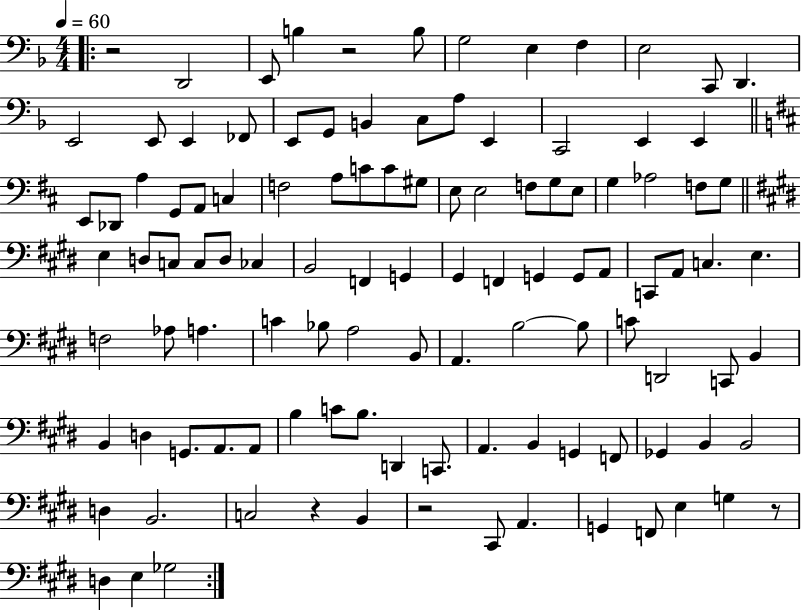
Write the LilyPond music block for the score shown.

{
  \clef bass
  \numericTimeSignature
  \time 4/4
  \key f \major
  \tempo 4 = 60
  \repeat volta 2 { \bar ".|:" r2 d,2 | e,8 b4 r2 b8 | g2 e4 f4 | e2 c,8 d,4. | \break e,2 e,8 e,4 fes,8 | e,8 g,8 b,4 c8 a8 e,4 | c,2 e,4 e,4 | \bar "||" \break \key d \major e,8 des,8 a4 g,8 a,8 c4 | f2 a8 c'8 c'8 gis8 | e8 e2 f8 g8 e8 | g4 aes2 f8 g8 | \break \bar "||" \break \key e \major e4 d8 c8 c8 d8 ces4 | b,2 f,4 g,4 | gis,4 f,4 g,4 g,8 a,8 | c,8 a,8 c4. e4. | \break f2 aes8 a4. | c'4 bes8 a2 b,8 | a,4. b2~ b8 | c'8 d,2 c,8 b,4 | \break b,4 d4 g,8. a,8. a,8 | b4 c'8 b8. d,4 c,8. | a,4. b,4 g,4 f,8 | ges,4 b,4 b,2 | \break d4 b,2. | c2 r4 b,4 | r2 cis,8 a,4. | g,4 f,8 e4 g4 r8 | \break d4 e4 ges2 | }
}